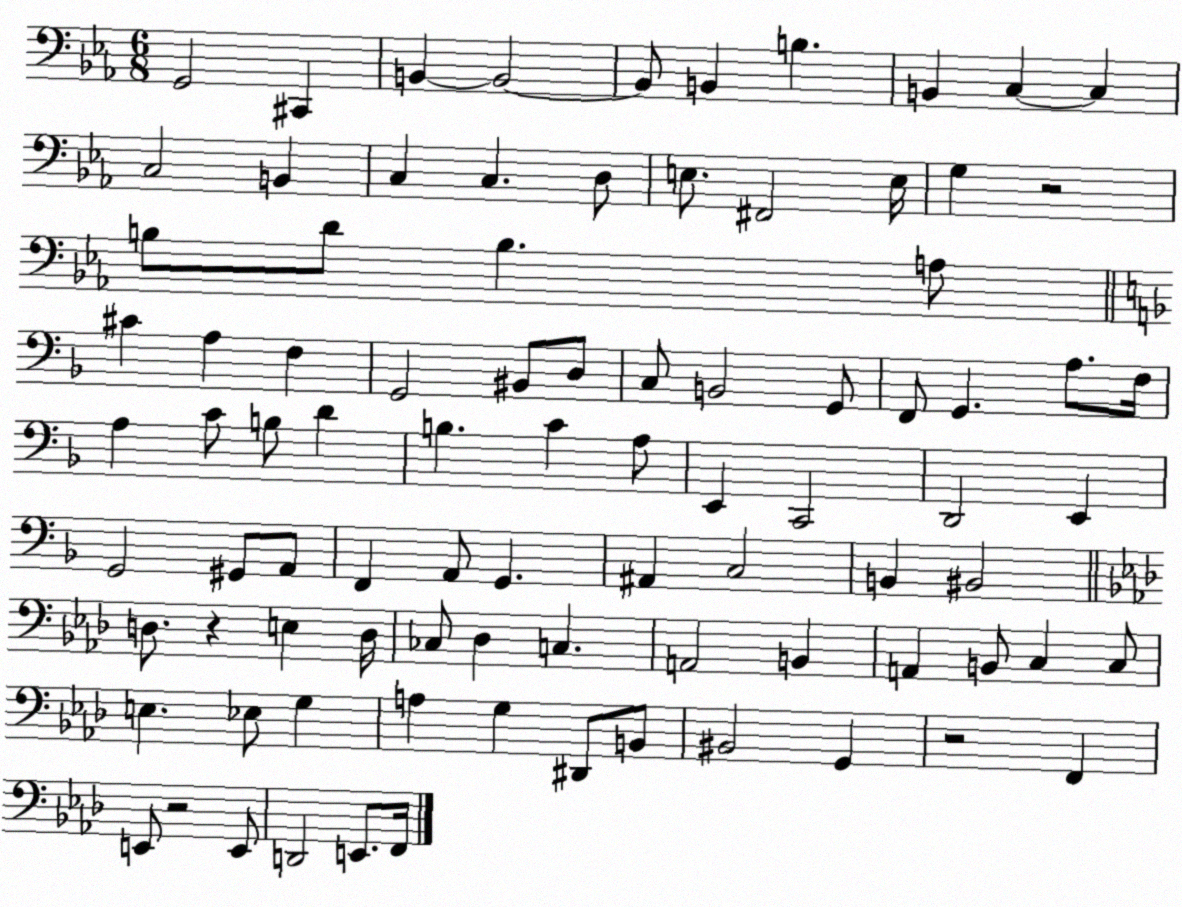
X:1
T:
M:6/8
L:1/8
K:Eb clef=bass
G,,4 ^C,,2 | =B,,2- =B,,4- | =B,, =B,,2 =B,3 | =B,,2 C,2- C,2 |
C,4 =B,,2 | C,2 C,3 D, | =E,3/2 ^F,,4 =E,/2 | G,2 z4 |
=B, D =B,3 =A, ||
K:F clef=bass
^C2 A,2 F,2 | G,,4 ^B,, D, | C, =B,,4 G,, | F,, G,,3 A,3/2 F,/2 |
A,2 C =B, D2 | =B,3 C2 A, | E,,2 C,,4 | D,,4 E,,2 |
G,,4 ^G,, A,, | F,,2 A,, G,,3 | ^A,,2 C,4 | =B,,2 ^B,,4 ||
K:Fm clef=bass
=D,3/2 z2 =E,2 =D,/2 | _C, D,2 =C,3 | =A,,4 =B,,2 | =A,,2 =B,, C,2 C, |
=E,3 _E, G,2 | =A,2 G,2 ^D,, =B,, | ^B,,4 G,,2 | z4 F,,2 |
=E,, z4 =E,, | =D,,4 =E,,3/2 F,,/2 |]